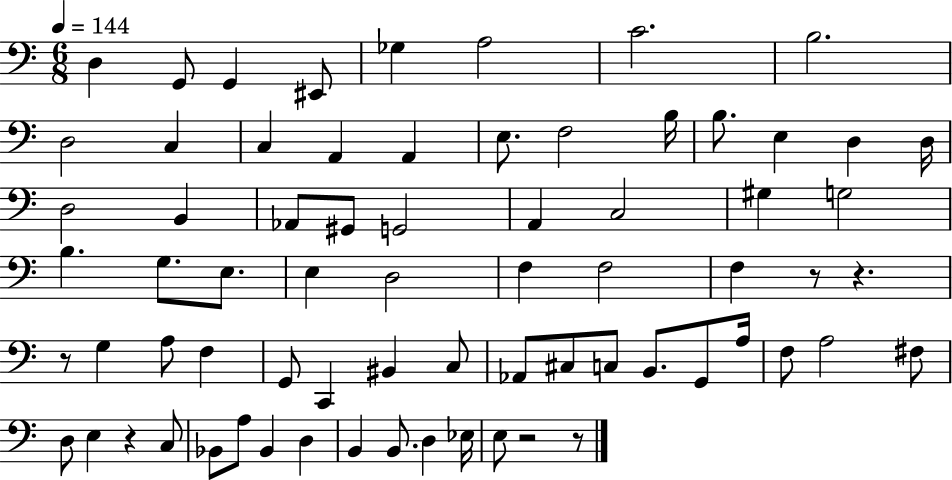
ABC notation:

X:1
T:
M:6/8
L:1/8
Q:1/4=144
K:C clef=bass
D,2 G,, G,,2 ^E,, | _G,2 A,4 | C6 | B,6 |
D,4 C,2 | C,2 A,,2 A,,2 | E,3/2 F,4 B,/2 | B,3/2 E,2 D,2 D,/2 |
D,4 B,,2 | _A,, ^G,, =G,,4 | A,,2 C,4 | ^G,2 =G,4 |
B,3 G,3/2 E,3/2 | E,2 D,4 | F,2 F,4 | F,2 z z3 |
z G,2 A, F,2 | G,, C,,2 ^B,,2 C, | _A,, ^C, =C, B,,3/2 G,, =A,/2 | F, A,4 ^F, |
D, E,2 z2 C, | _B,, A, _B,,2 D,2 | B,,2 B,,3/2 D,2 _E,/2 | E, z4 z |]